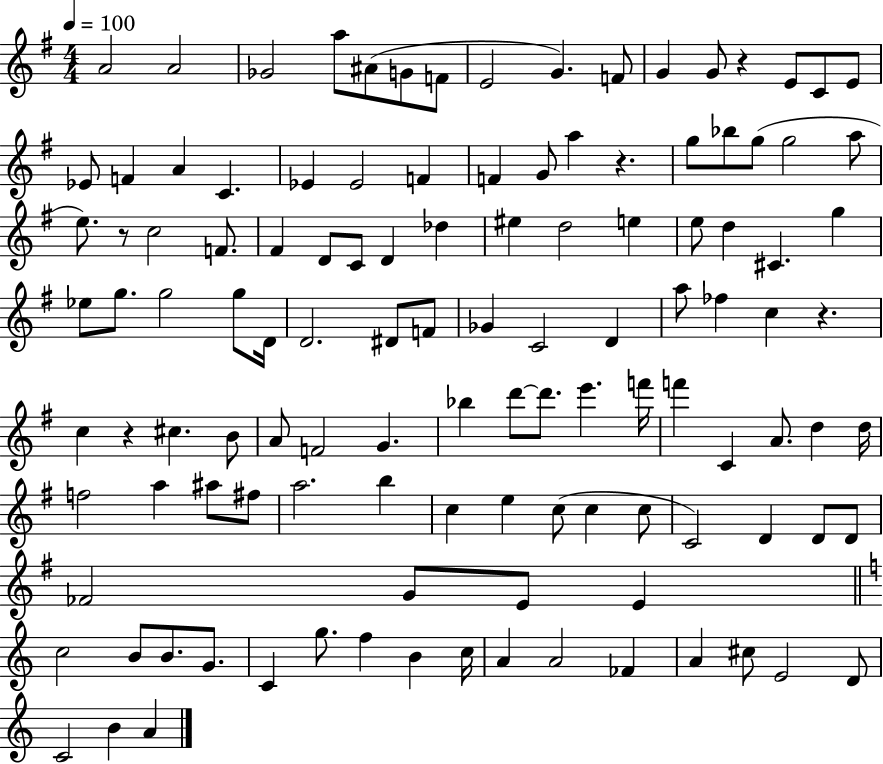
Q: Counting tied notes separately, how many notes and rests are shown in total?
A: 118